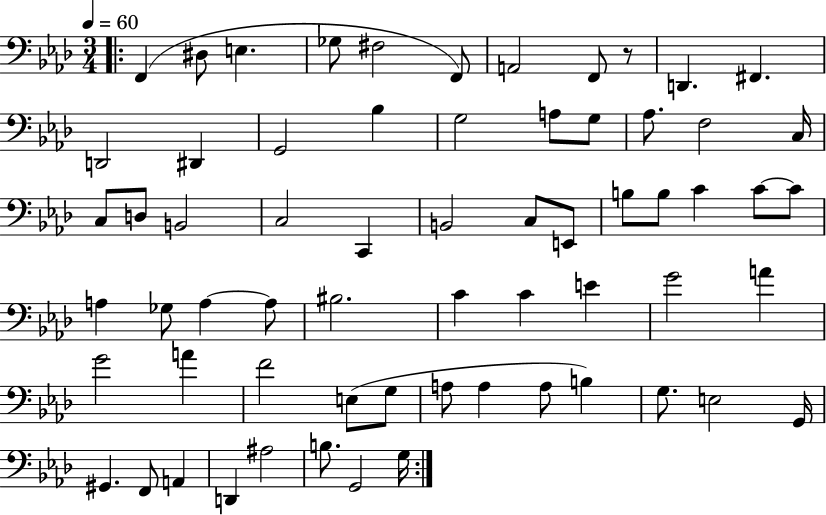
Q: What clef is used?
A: bass